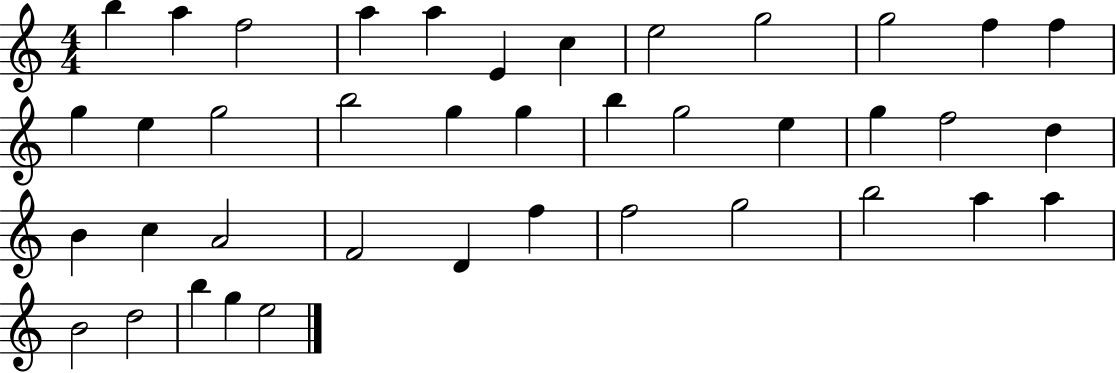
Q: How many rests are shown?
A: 0